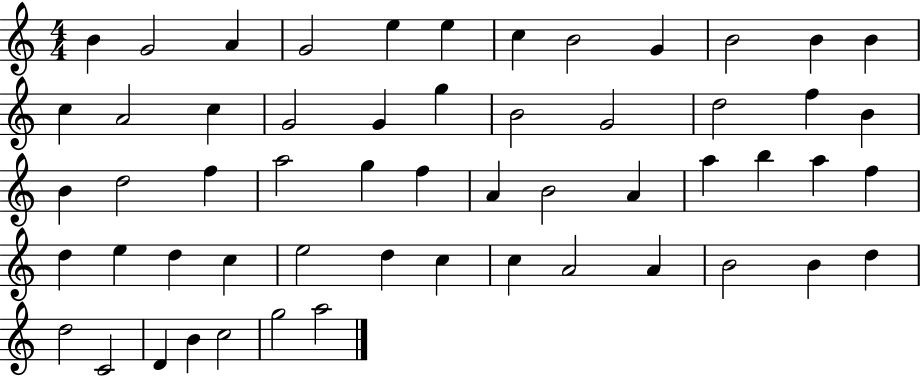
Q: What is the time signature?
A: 4/4